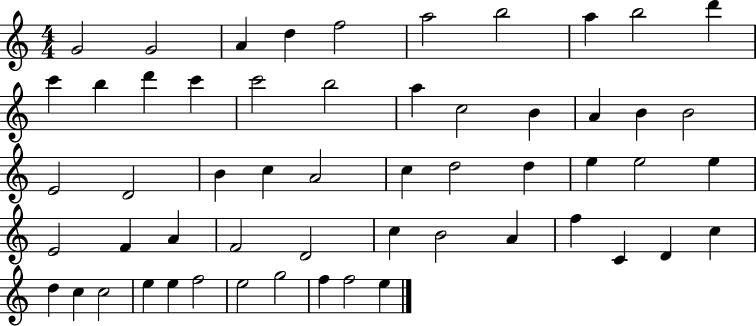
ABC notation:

X:1
T:
M:4/4
L:1/8
K:C
G4 G4 | A2 d2 f4 | a4 b4 | a2 b4 d'2 |
c'2 b2 d'2 c'2 | c'4 b4 | a2 c4 B2 | A2 B2 B4 |
E4 D4 | B2 c2 A4 | c2 d4 d2 | e2 e4 e2 |
E4 F2 A2 | F4 D4 | c2 B4 A2 | f2 C2 D2 c2 |
d2 c2 c4 | e2 e2 f4 | e4 g4 | f2 f4 e2 |]